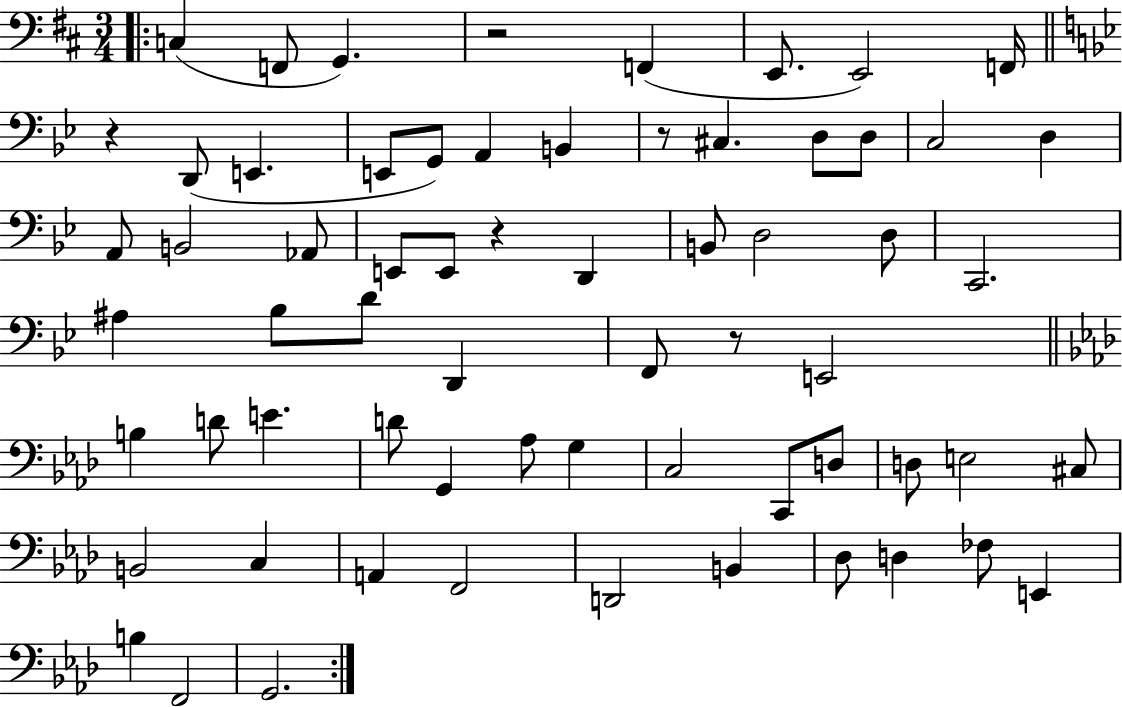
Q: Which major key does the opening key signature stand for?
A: D major